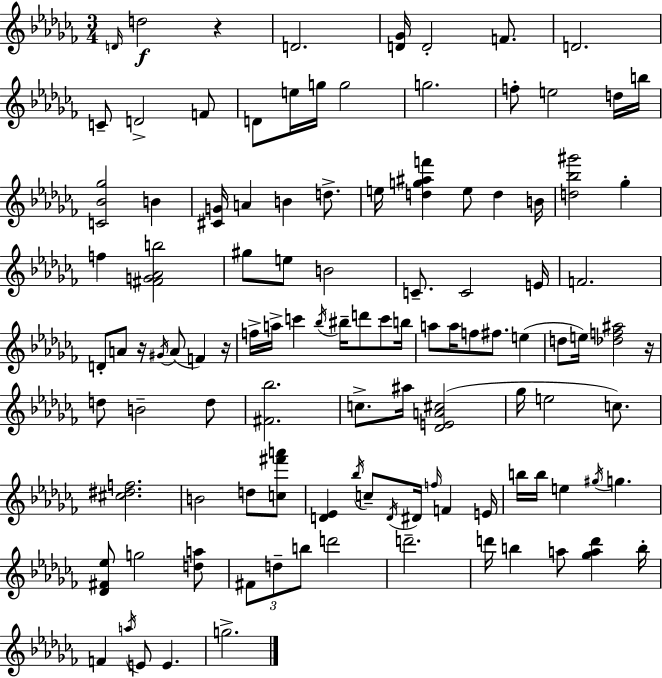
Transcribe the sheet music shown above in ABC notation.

X:1
T:
M:3/4
L:1/8
K:Abm
{=D/2} !f!=d4 z2 | =D6 | [=DG]/2 .=D4 =F3/2 | =D6 |
!tenuto!=C !accent!=D4 =F | =D =e/2 =g/2 =g4 | =g6 | .=f =e4 =d/2 =b/2 |
[=CBg]4 =B2 | [^C=G]/2 =A2 =B2 !accent!=d3/2 | =e/2 [=d=g^a=f']2 =e =d2 =B/2 | [=db^g']4 ._g2 |
=f2 [^F=GA=b]4 | ^g =e =B4 | !tenuto!=C3/2 =C4 =E/2 | =F6 |
.=D =A z/2 {/^G/2} (=A =F2) z/2 | !accent!=f/2 !accent!=a/2 =c'2 {/b/2} !tenuto!^b/2 =d' =c' =b/2 | =a =a/2 =f ^f3/2 (=e2 | =d =e/2) [_d=f^a]4 z/2 |
=d !tenuto!=B4 =d | [^Fb]6 | !accent!=c3/2 ^a/2 ([D=E=A^c]4 | g/2 =e4 =c3/2) |
[^c^d=f]6 | =B4 =d [=c^f'=a'] | [=DE]2 {/b/2} !tenuto!=c {/=D/2} ^D/2 {=f/2} =F2 =E/2 | =b/2 =b/2 =e2 {/^g/2} =g3 |
[D^Fe] =g4 [=d=a] | (3^F !tenuto!=d =b =d'4 | !tenuto!=d'6 | =d'/2 =b2 =a [g=a=d']2 .=b/2 |
=F2 {/=a/2} =E =E3 | !accent!=g6 |]